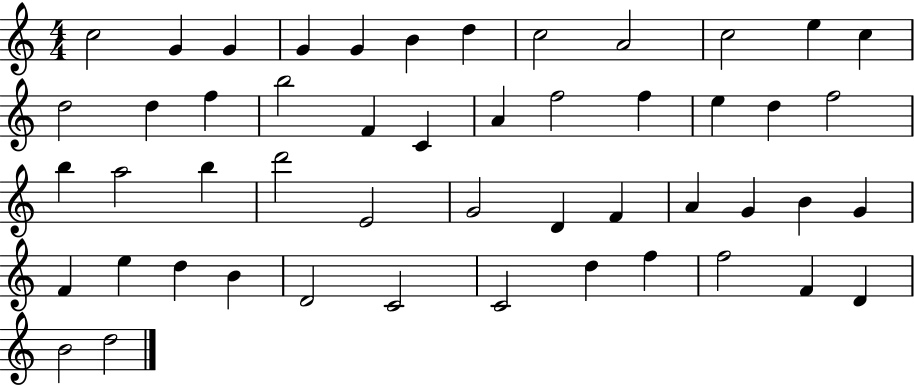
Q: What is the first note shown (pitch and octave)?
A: C5